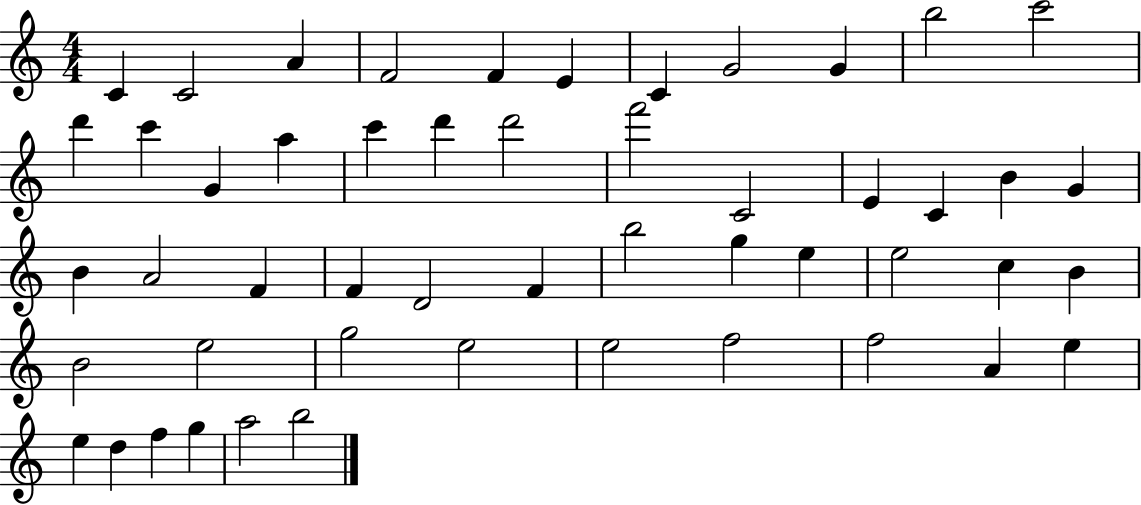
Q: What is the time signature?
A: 4/4